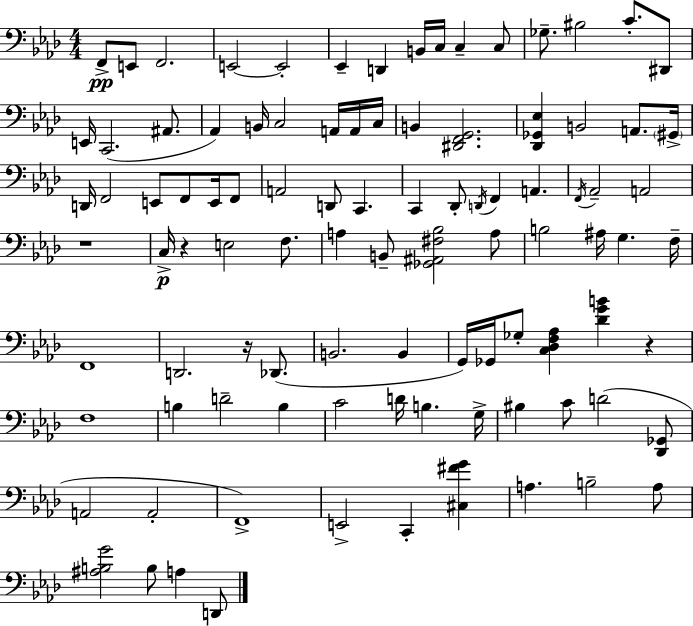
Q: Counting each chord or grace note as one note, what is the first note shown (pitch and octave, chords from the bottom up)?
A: F2